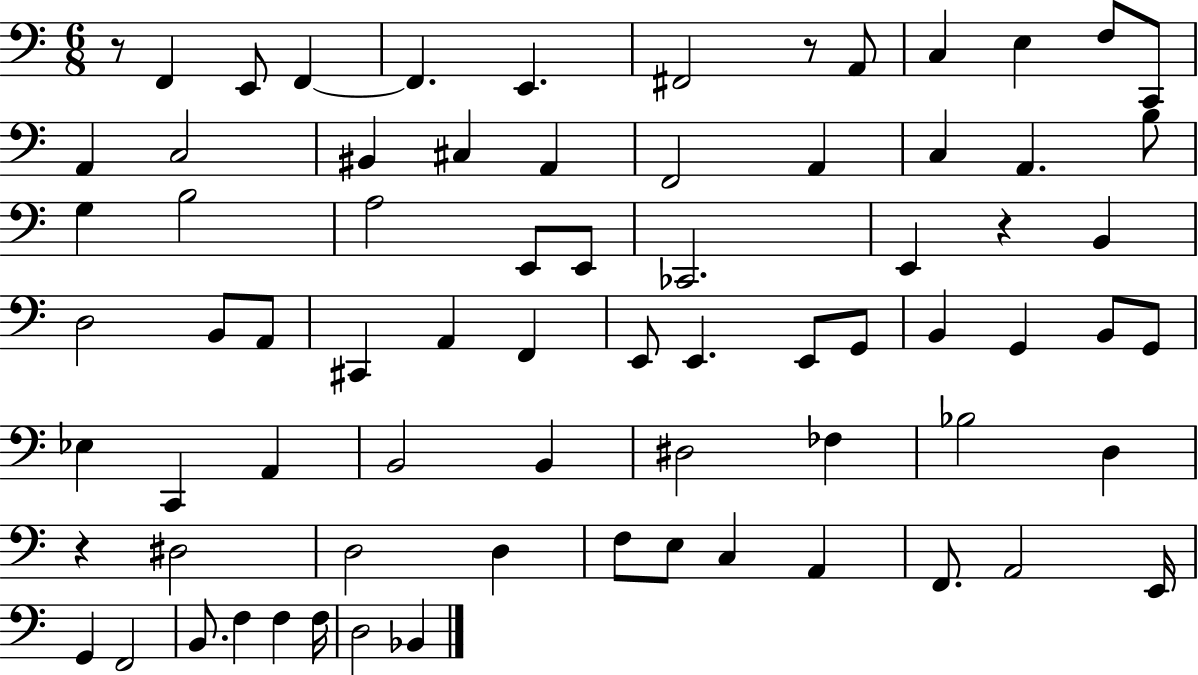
R/e F2/q E2/e F2/q F2/q. E2/q. F#2/h R/e A2/e C3/q E3/q F3/e C2/e A2/q C3/h B#2/q C#3/q A2/q F2/h A2/q C3/q A2/q. B3/e G3/q B3/h A3/h E2/e E2/e Cb2/h. E2/q R/q B2/q D3/h B2/e A2/e C#2/q A2/q F2/q E2/e E2/q. E2/e G2/e B2/q G2/q B2/e G2/e Eb3/q C2/q A2/q B2/h B2/q D#3/h Fb3/q Bb3/h D3/q R/q D#3/h D3/h D3/q F3/e E3/e C3/q A2/q F2/e. A2/h E2/s G2/q F2/h B2/e. F3/q F3/q F3/s D3/h Bb2/q